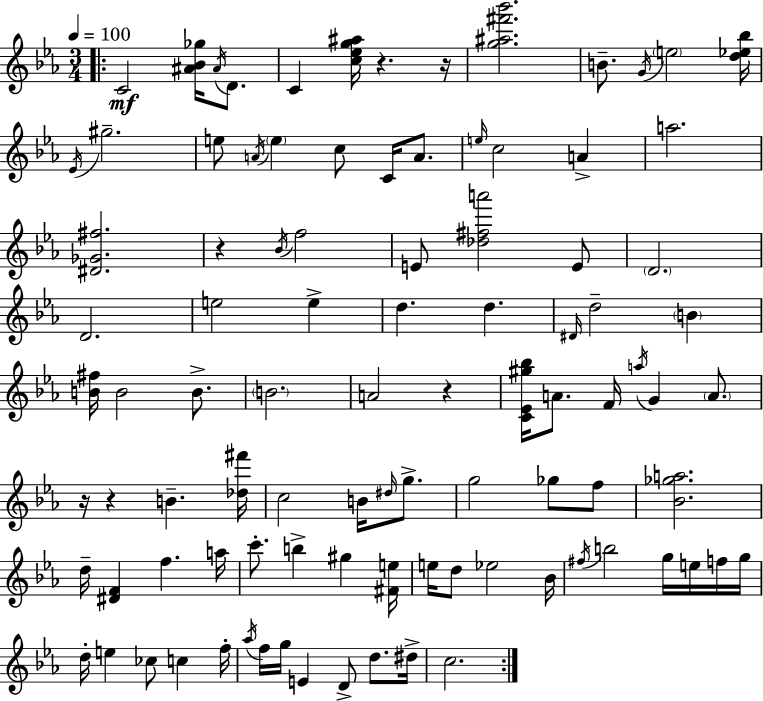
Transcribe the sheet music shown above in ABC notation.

X:1
T:
M:3/4
L:1/8
Q:1/4=100
K:Eb
|: !mf!C4 [^AB_g]/2 {/^A/2} D3/2 | C2 [ceg^a]/2 z3 z/2 | [g^a^f'b']6 | !tenuto!=B3/2 {/G/2} =e4 [d_e_b]/2 |
{/E/2} !tenuto!^g6 | =e {/=A/2} =e2 c C/2 =A3/2 | {=e/2} c4 !accent!=A2 | =a6 |
[^D_G^f]6 | z2 {/B/2} f4 | =E [_d^f=a']4 =E | D6 |
D6 | =e4 !accent!=e2 | d3 d3 | {^D/2} !tenuto!=d4 =B2 |
[=B^f]/2 =B4 !accent!=B3/2 | =B6 | =A4 z2 | [CE^gb]/2 =A3/2 F/2 {/=a/2} =G2 =A3/2 |
z/2 z2 !tenuto!=B3 [_d^f']/2 | c4 =B/2 {^d/2} !accent!g3/2 | g4 _g f | [B_g=a]6 |
!tenuto!d/2 [^DF]2 f3 =a/2 | .c'3/2 !accent!=b2 ^g2 [^F=e]/2 | =e/2 d _e4 B/2 | {/^f/2} =b4 g/2 =e/2 =f/2 g/2 |
.d/2 =e2 _c =c2 .f/2 | {/a/2} f/2 g/2 =E2 !accent!D d3/2 !accent!^d/2 | c6 :|